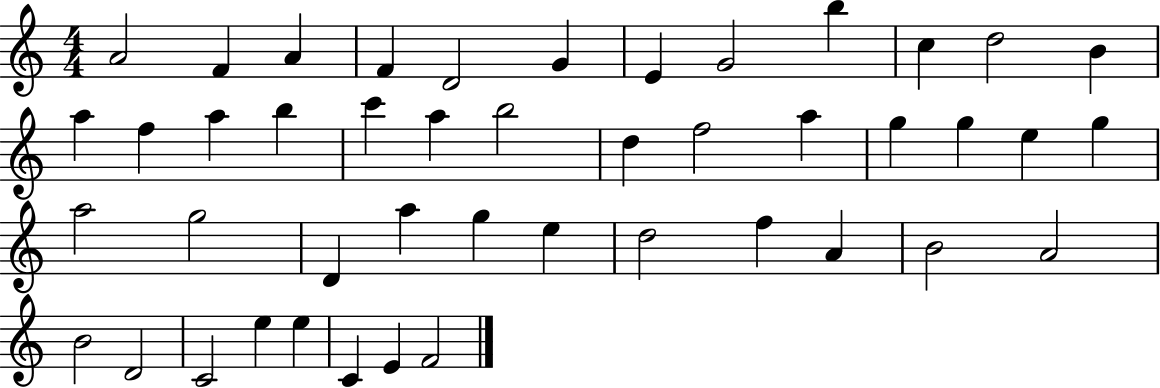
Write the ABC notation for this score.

X:1
T:
M:4/4
L:1/8
K:C
A4 F2 A2 | F2 D4 G2 | E2 G4 b2 | c2 d4 B2 |
a2 f2 a2 b2 | c'2 a2 b4 | d2 f4 a2 | g2 g2 e2 g2 |
a4 g4 | D2 a2 g2 e2 | d4 f2 A2 | B4 A4 |
B4 D4 | C4 e2 e2 | C2 E2 F4 |]